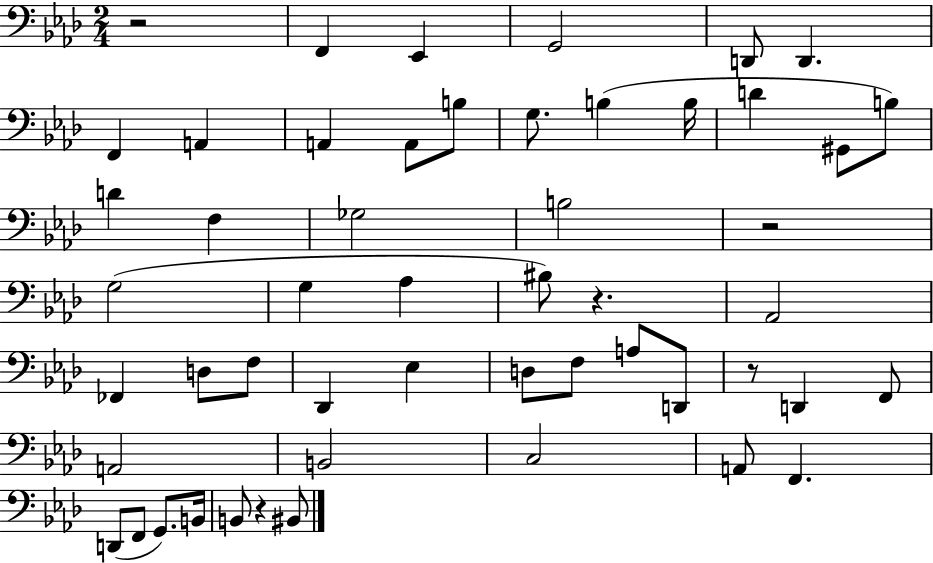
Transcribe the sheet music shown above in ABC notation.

X:1
T:
M:2/4
L:1/8
K:Ab clef=bass
z4 | F,,2 E,,2 | G,,4 | =D,, =D,,3 |
F,,2 =A,,2 | =A,,2 =A,, =B, | G,3/2 (=B,2 =B,/2 | =D2 ^G,, =B,) |
=D2 F,2 | _G,4 | =B,4 | z4 |
(G,4 | G,2 A,2 | ^B,) z3 | A,,4 |
_F,,2 =D, =F, | D,,2 E,2 | =D, F, =A, =D,, | z =D,,2 F,, |
=A,,4 | =B,,4 | C,4 | =A,, F,,3 |
(=D,, F,, G,,3/2) =B,,/2 | =B,, z2 ^B,, |]